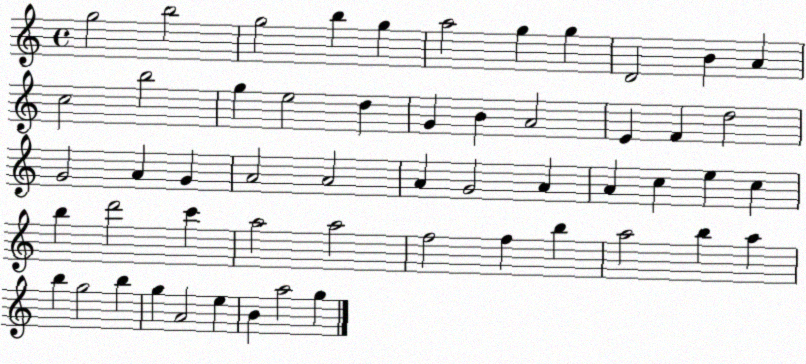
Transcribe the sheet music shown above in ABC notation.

X:1
T:
M:C
L:1/8
K:C
g4 b4 | g4 b2 g2 | a4 g2 g2 | D4 B2 A2 |
c4 b4 | g2 e4 d2 | G2 B2 A4 | E2 F2 d4 |
G4 A2 G2 | A4 A4 | A2 G4 A2 | A2 c2 e2 c2 |
b2 d'4 c'2 | a4 a4 | f4 f2 b2 | a4 b2 a2 |
b2 g4 b2 | g2 A4 e2 | B2 a4 g2 |]